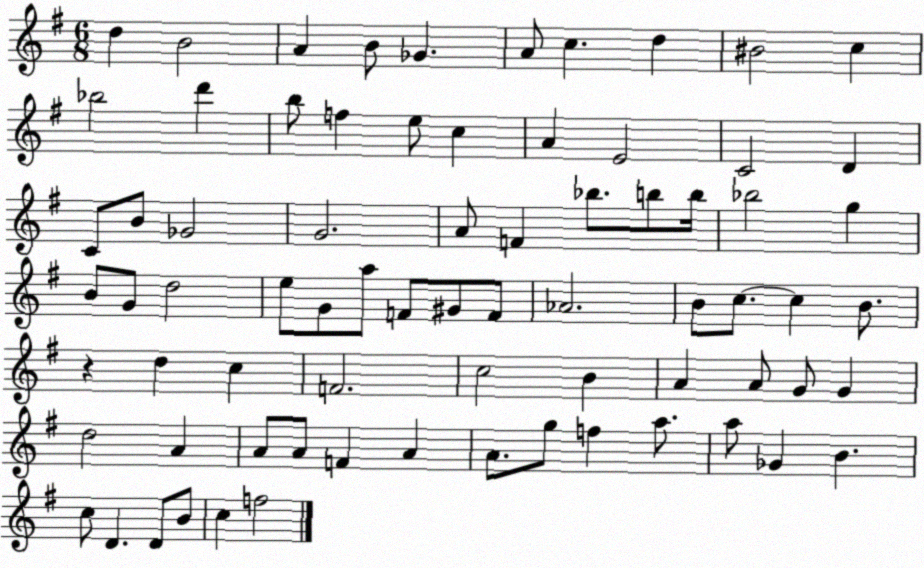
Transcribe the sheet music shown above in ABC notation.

X:1
T:
M:6/8
L:1/8
K:G
d2 B4 | A2 B _G3 | A c3 d2 | ^B4 c2 |
_b4 d'2 | b =f2 e c2 | A2 E4 | C4 D2 |
C B _G4 | G6 | A =F2 _b3/2 =b =b/2 | _b4 g2 |
B G d4 | e G a =F ^G =F | _A6 | B c3/2- c2 B3/2 |
z2 d2 c2 | =F6 | c4 B2 | A2 A G G2 |
d4 A2 | A A =F2 A2 | A3/2 g =f2 a3/2 | a _G2 B3 |
c D3 D B | c2 =f4 |]